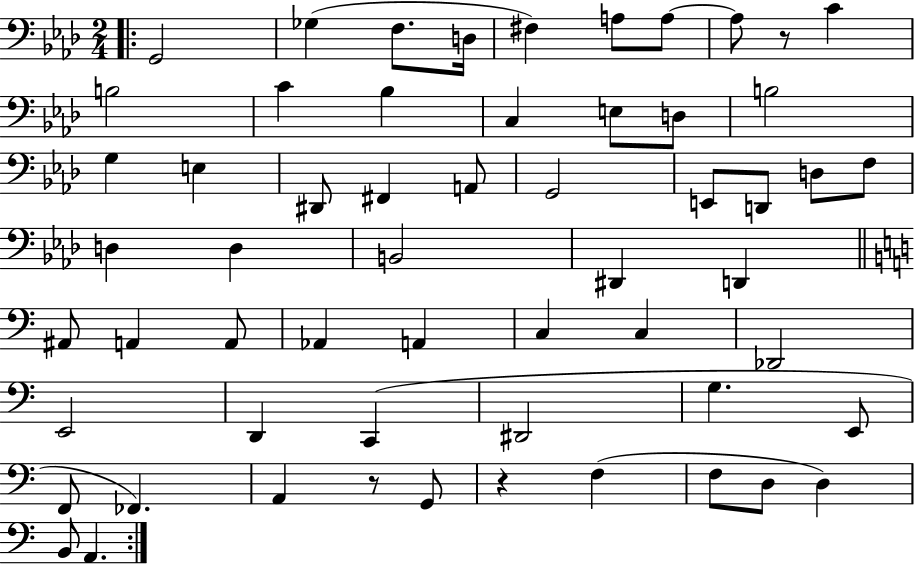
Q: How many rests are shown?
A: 3